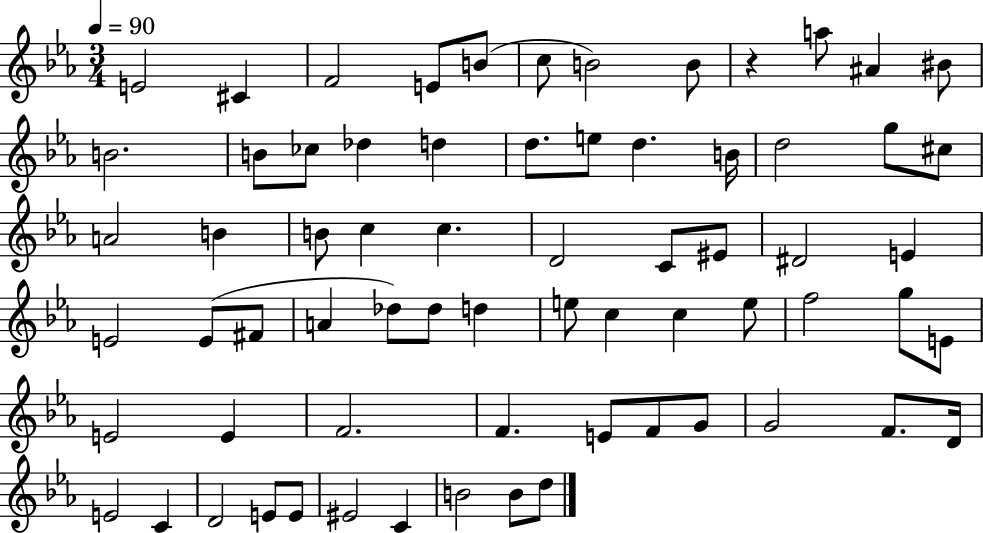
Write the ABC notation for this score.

X:1
T:
M:3/4
L:1/8
Q:1/4=90
K:Eb
=E4 ^C2 | F4 =E (=B | c =B4) =B | z2 =a ^A2 ^B |
=B6 | =B _c _d2 =d2 | d3/2 =e d3 =B/2 | d4 g ^c |
=A4 =B2 | =B c2 c3 | D4 C ^E | ^D4 =E2 |
=E4 (=E ^F | =A2 _d) _d =d2 | =e c2 c2 =e | f4 g =E |
=E4 =E2 | F6 | F3 =E F G | G4 F3/2 D/2 |
=E4 C2 | D4 =E =E | ^E4 C2 | =B4 =B d |]